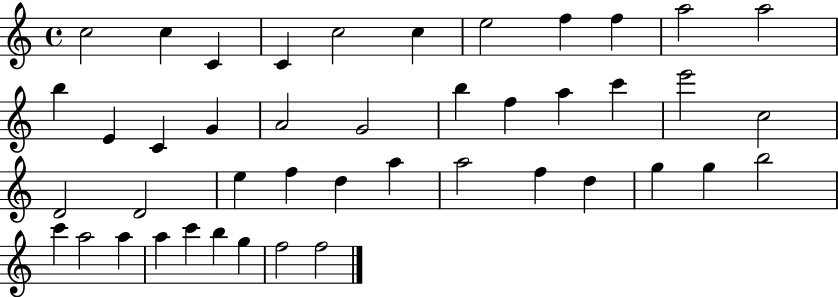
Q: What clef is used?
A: treble